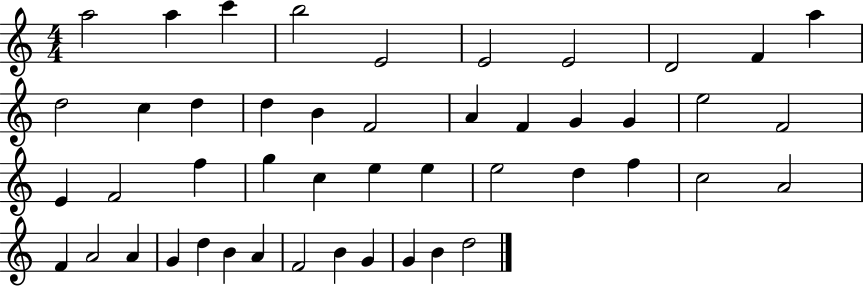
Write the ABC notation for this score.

X:1
T:
M:4/4
L:1/8
K:C
a4 a2 c'2 | b4 E4 | E4 E4 | D4 F2 a2 |
d4 c2 d2 | d2 B2 F4 | A2 F2 G2 G2 | e4 F4 |
E2 F4 f2 | g2 c2 e2 e2 | e4 d2 f2 | c4 A4 |
F2 A4 A2 | G2 d2 B2 A2 | F4 B2 G2 | G2 B2 d4 |]